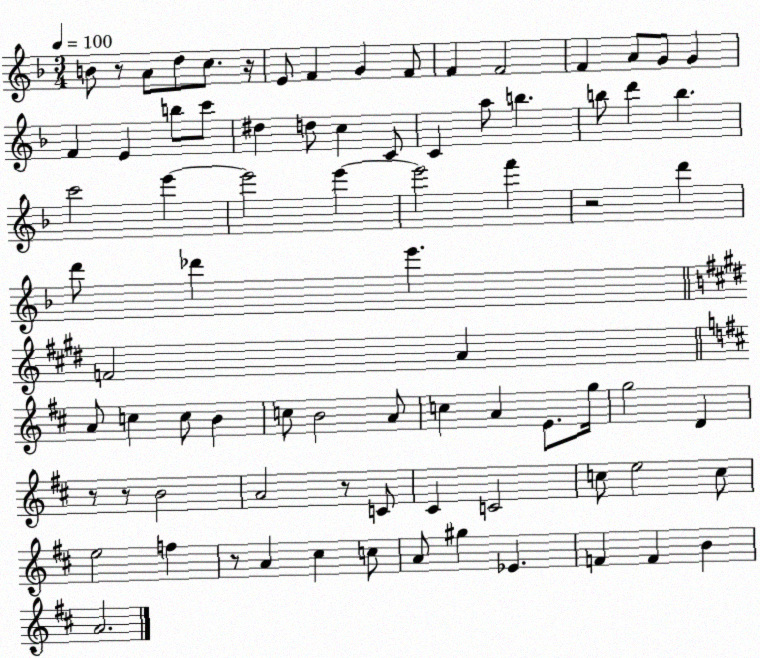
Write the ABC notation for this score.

X:1
T:
M:3/4
L:1/8
Q:1/4=100
K:F
=B z A d c3/2 z/2 | E F2 G2 F | F2 F4 | F2 A G G2 |
F2 E2 =b c' | ^d2 =d c2 C | C2 a =b3 | =b d'2 =b3 |
c'4 e'2- | e'4 e'2- | e'4 f'2 | z4 d'2 |
d' _d'2 e'3 ||
K:E
=F4 A2 ||
K:Bm
A =c2 =c B2 | =c B4 A | =c2 A2 E3/2 g/2 | g4 D2 |
z z B4 | A4 z =C | C2 =C4 | =c e4 =c |
e4 =f2 | z A2 c2 =c | A ^g2 _E3 | =F2 =F2 B2 |
A6 |]